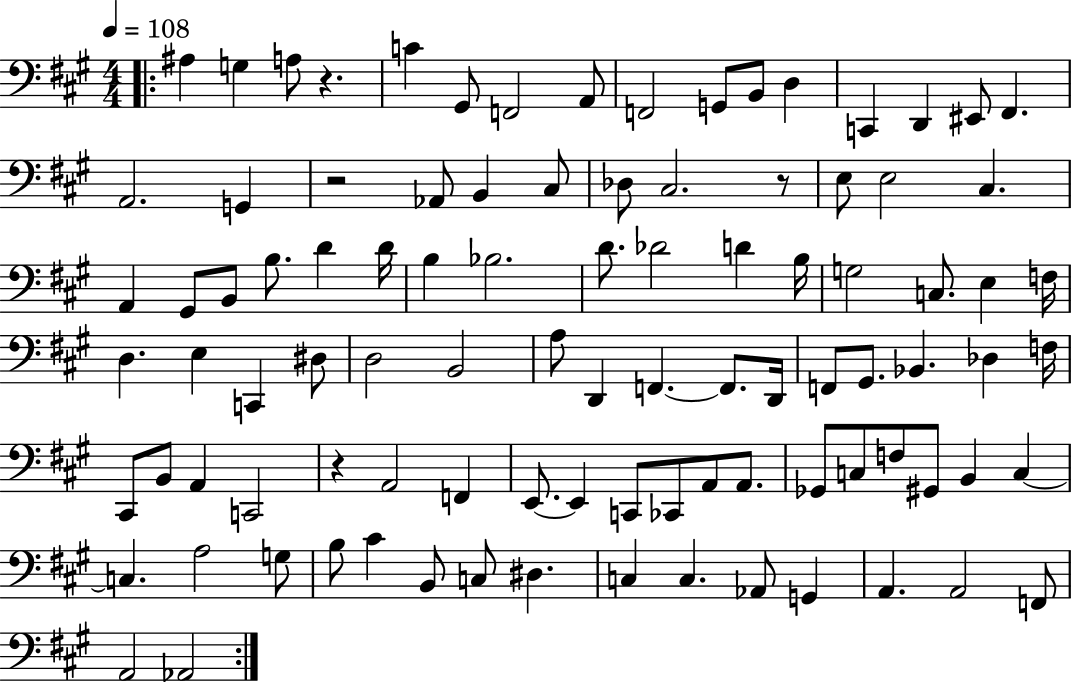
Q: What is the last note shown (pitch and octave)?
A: Ab2